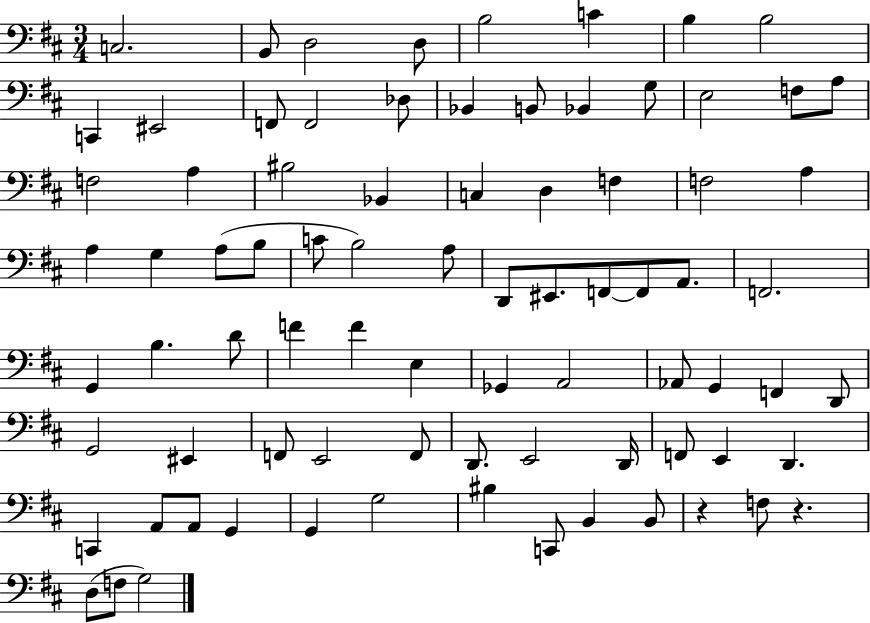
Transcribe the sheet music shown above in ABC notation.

X:1
T:
M:3/4
L:1/8
K:D clef=bass
=C,6 | B,, D,4 D, | B,4 =C2 | B,2 B,4 |
=C,,2 ^E,,4 | =F,, =F,,4 _D, | _B,,2 =B,, _B,,2 G, | E,4 =F, A, |
=F,4 A,2 | ^B,4 _B,,2 | =C,2 D,2 =F,2 | =F,4 A,2 |
A,2 G,2 (A, B, | =C B,4) A, | D,, ^E,,3/2 =F,,- =F,, A,,3/2 | =F,,6 |
G,,2 B,3 D | =F2 =F2 E,2 | _G,,2 A,,4 | _A,, G,,2 =F,,2 D,, |
G,,4 ^E,,2 | =F,, E,,4 =F,, | D,,3/2 E,,4 D,,/2 | =F,, E,,2 D,,3 |
=C,,2 A,, A,, G,,2 | G,,2 G,4 | ^B,2 =C,, =B,,2 =B,, | z2 =F, z3 |
(D, =F, G,4) |]